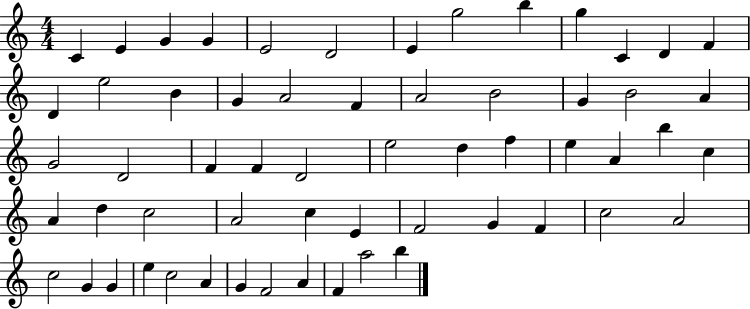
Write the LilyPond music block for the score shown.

{
  \clef treble
  \numericTimeSignature
  \time 4/4
  \key c \major
  c'4 e'4 g'4 g'4 | e'2 d'2 | e'4 g''2 b''4 | g''4 c'4 d'4 f'4 | \break d'4 e''2 b'4 | g'4 a'2 f'4 | a'2 b'2 | g'4 b'2 a'4 | \break g'2 d'2 | f'4 f'4 d'2 | e''2 d''4 f''4 | e''4 a'4 b''4 c''4 | \break a'4 d''4 c''2 | a'2 c''4 e'4 | f'2 g'4 f'4 | c''2 a'2 | \break c''2 g'4 g'4 | e''4 c''2 a'4 | g'4 f'2 a'4 | f'4 a''2 b''4 | \break \bar "|."
}